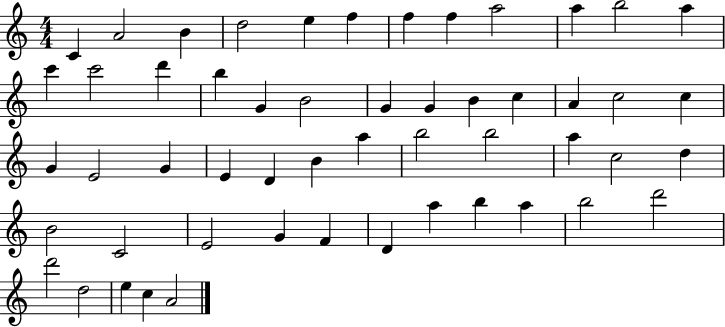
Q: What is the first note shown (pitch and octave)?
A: C4